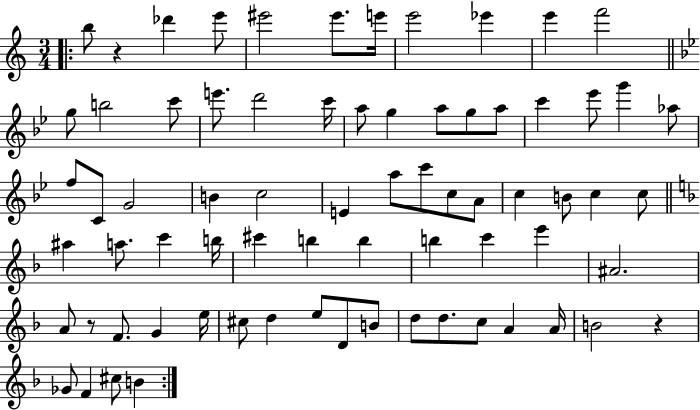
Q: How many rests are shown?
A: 3